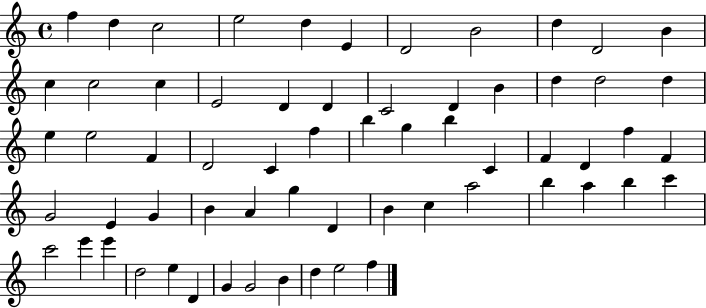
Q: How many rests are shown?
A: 0